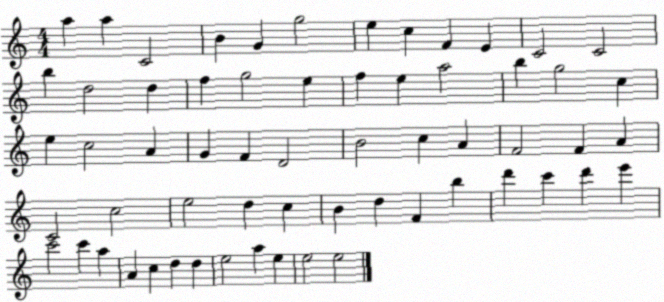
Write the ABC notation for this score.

X:1
T:
M:4/4
L:1/8
K:C
a2 a2 C4 | B2 G2 g4 | e2 c2 F2 E2 | C4 C4 |
b2 d4 d2 | f2 g4 e2 | f2 e2 a4 | b2 g4 c2 |
e2 c4 A2 | G2 F2 D4 | B4 c2 A2 | F4 F2 A2 |
C4 c4 | e4 d2 c2 | B2 d2 F2 b2 | d'2 c'2 d'2 e'2 |
c'4 c'2 a2 | A2 c2 d2 d2 | e4 a2 e2 | e4 e4 |]